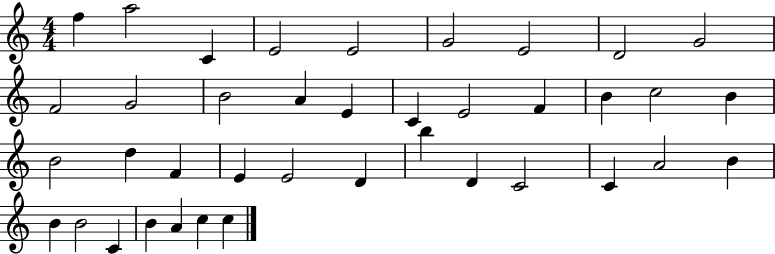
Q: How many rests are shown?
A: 0